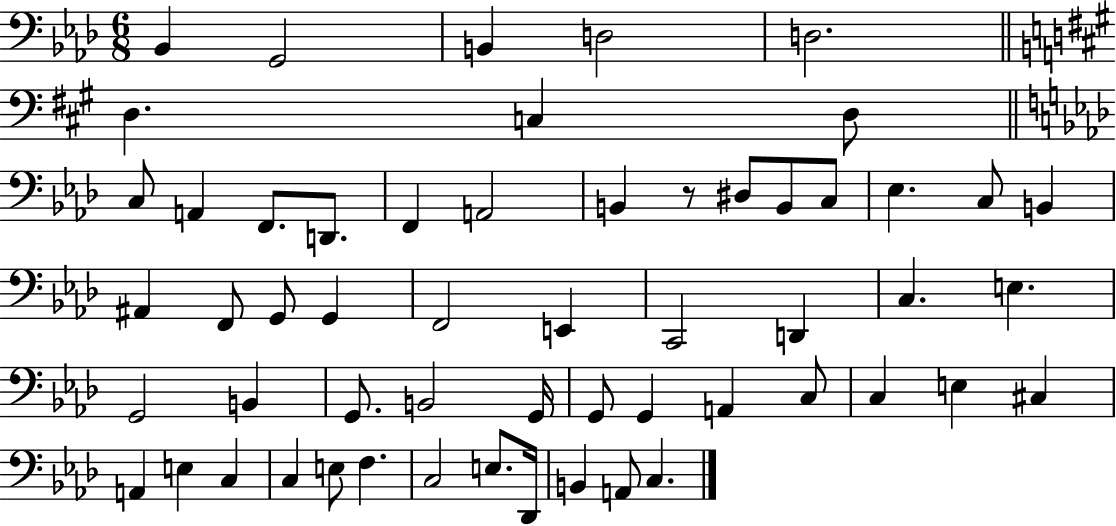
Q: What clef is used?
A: bass